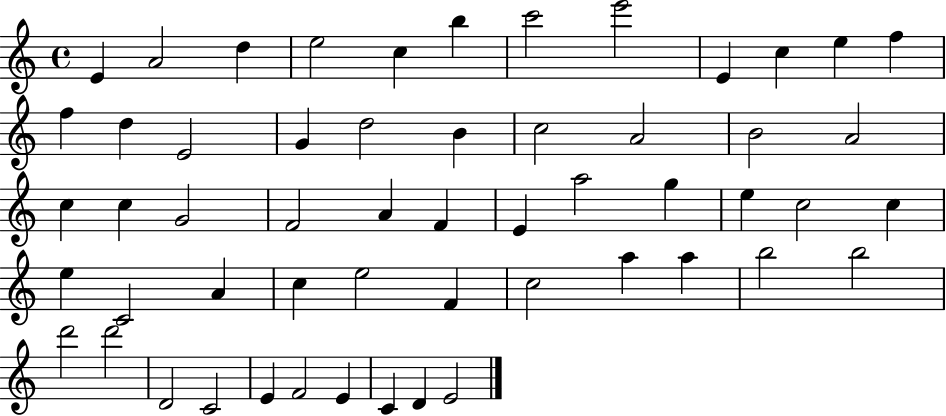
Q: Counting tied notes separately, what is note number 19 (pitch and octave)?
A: C5